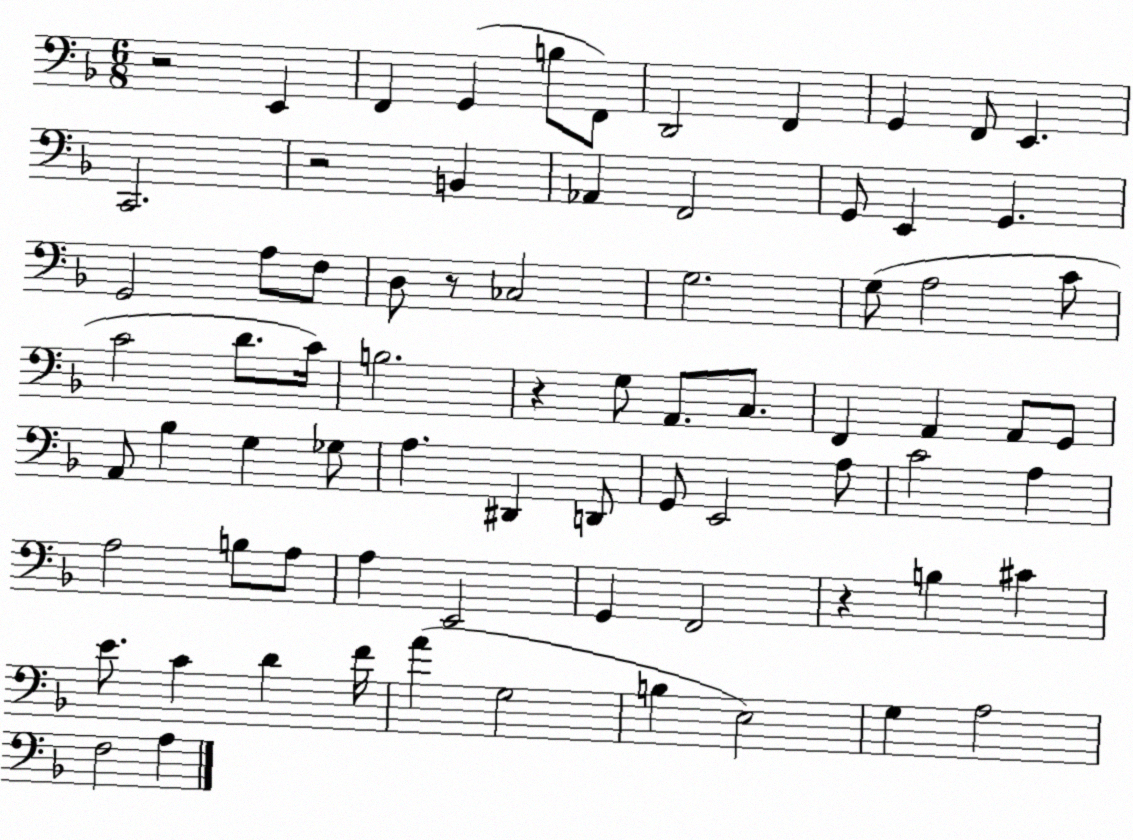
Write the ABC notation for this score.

X:1
T:
M:6/8
L:1/8
K:F clef=bass
z4 E,,2 | F,,2 (G,,2 =B, F,,) | D,,4 F,,2 | G,,2 F,, E,,3 |
C,,6 | z4 =B,,2 | _A,,2 F,,4 | G,, E,,2 G,,3 |
G,,4 A, F, | D, z _C,4 | G,6 | (G, A,4 C |
C4 D3/2 C/2) | =B,6 | z2 G, A,,3/2 C,3/2 | F,,2 A,,2 A,, G,, |
A,, B,2 G,2 _G, | A,3 ^D,,2 =D,, | G,, E,,4 A, | C4 A,2 |
A,4 =B, A, | A,2 E,,4 | G,,2 F,,4 | z2 =B,2 ^C2 |
E3/2 C2 D2 F/2 | (A2 G,4 | =B,2 E,4) | G,2 A,4 |
F,4 A,2 |]